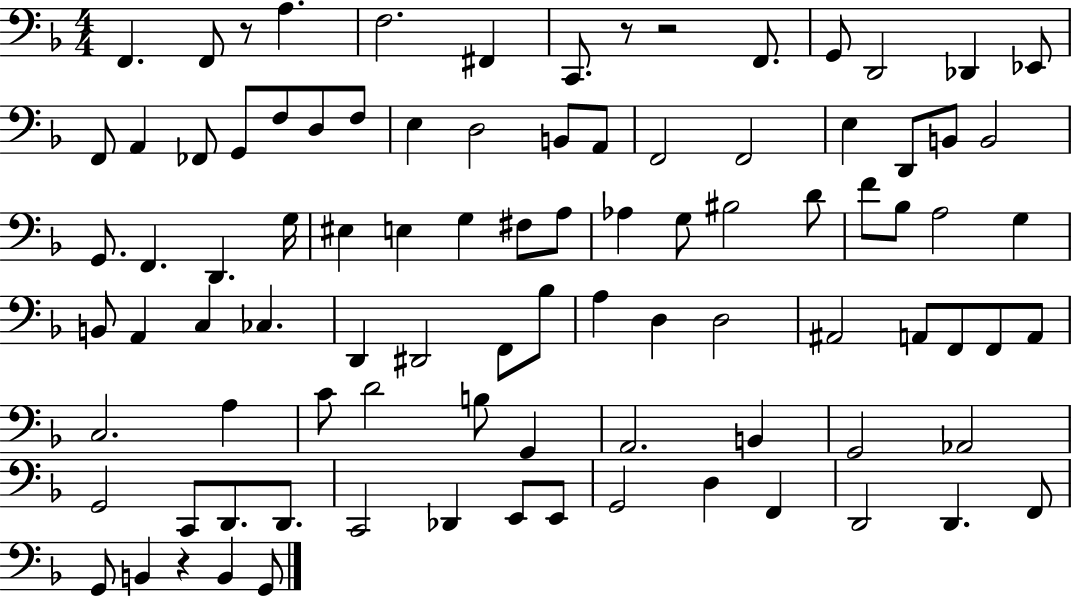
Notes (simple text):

F2/q. F2/e R/e A3/q. F3/h. F#2/q C2/e. R/e R/h F2/e. G2/e D2/h Db2/q Eb2/e F2/e A2/q Fb2/e G2/e F3/e D3/e F3/e E3/q D3/h B2/e A2/e F2/h F2/h E3/q D2/e B2/e B2/h G2/e. F2/q. D2/q. G3/s E#3/q E3/q G3/q F#3/e A3/e Ab3/q G3/e B#3/h D4/e F4/e Bb3/e A3/h G3/q B2/e A2/q C3/q Cb3/q. D2/q D#2/h F2/e Bb3/e A3/q D3/q D3/h A#2/h A2/e F2/e F2/e A2/e C3/h. A3/q C4/e D4/h B3/e G2/q A2/h. B2/q G2/h Ab2/h G2/h C2/e D2/e. D2/e. C2/h Db2/q E2/e E2/e G2/h D3/q F2/q D2/h D2/q. F2/e G2/e B2/q R/q B2/q G2/e